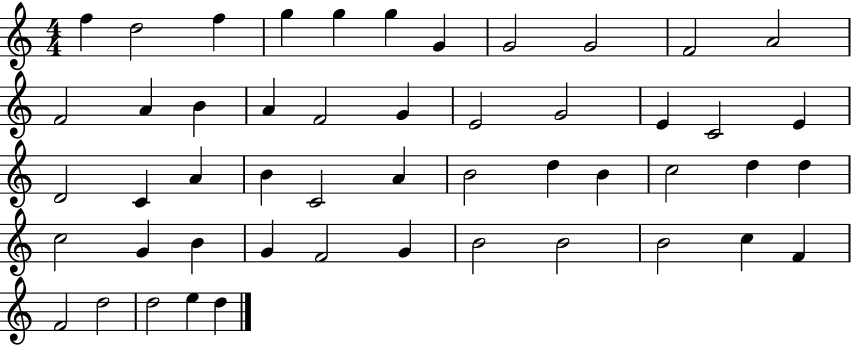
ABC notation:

X:1
T:
M:4/4
L:1/8
K:C
f2 d4 f2 | g2 g2 g2 G2 | G4 G4 | F4 A4 |
F4 A2 B2 | A2 F4 G2 | E4 G4 | E2 C4 E2 |
D4 C2 A2 | B2 C4 A2 | B4 d2 B2 | c4 d2 d2 |
c4 G2 B2 | G2 F4 G2 | B4 B4 | B4 c2 F2 |
F4 d4 | d4 e2 d2 |]